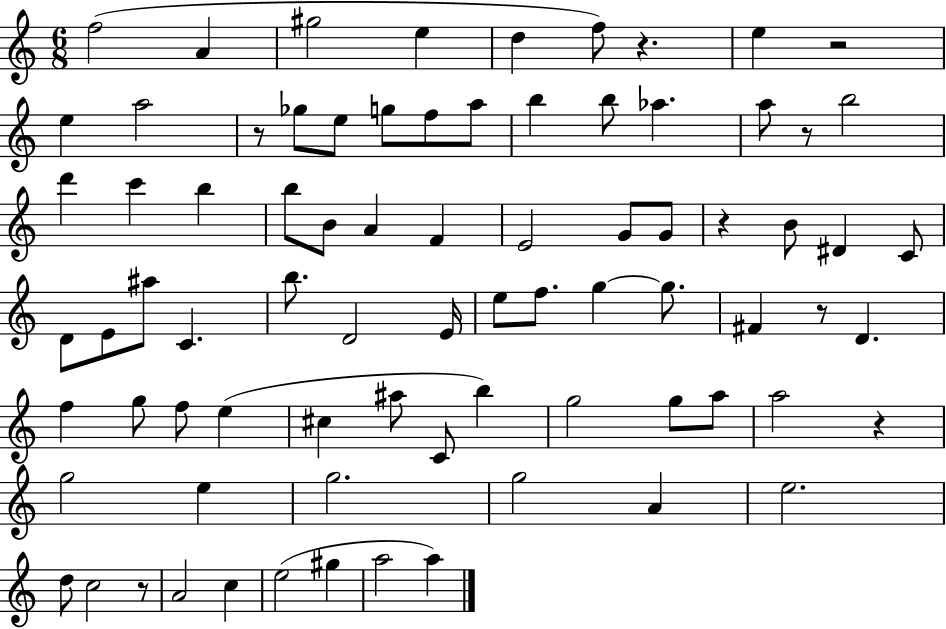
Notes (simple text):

F5/h A4/q G#5/h E5/q D5/q F5/e R/q. E5/q R/h E5/q A5/h R/e Gb5/e E5/e G5/e F5/e A5/e B5/q B5/e Ab5/q. A5/e R/e B5/h D6/q C6/q B5/q B5/e B4/e A4/q F4/q E4/h G4/e G4/e R/q B4/e D#4/q C4/e D4/e E4/e A#5/e C4/q. B5/e. D4/h E4/s E5/e F5/e. G5/q G5/e. F#4/q R/e D4/q. F5/q G5/e F5/e E5/q C#5/q A#5/e C4/e B5/q G5/h G5/e A5/e A5/h R/q G5/h E5/q G5/h. G5/h A4/q E5/h. D5/e C5/h R/e A4/h C5/q E5/h G#5/q A5/h A5/q